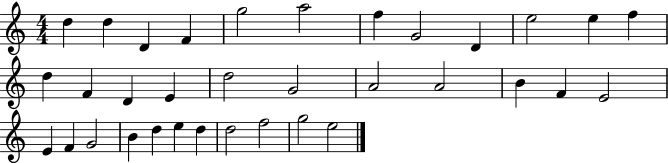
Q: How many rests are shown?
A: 0